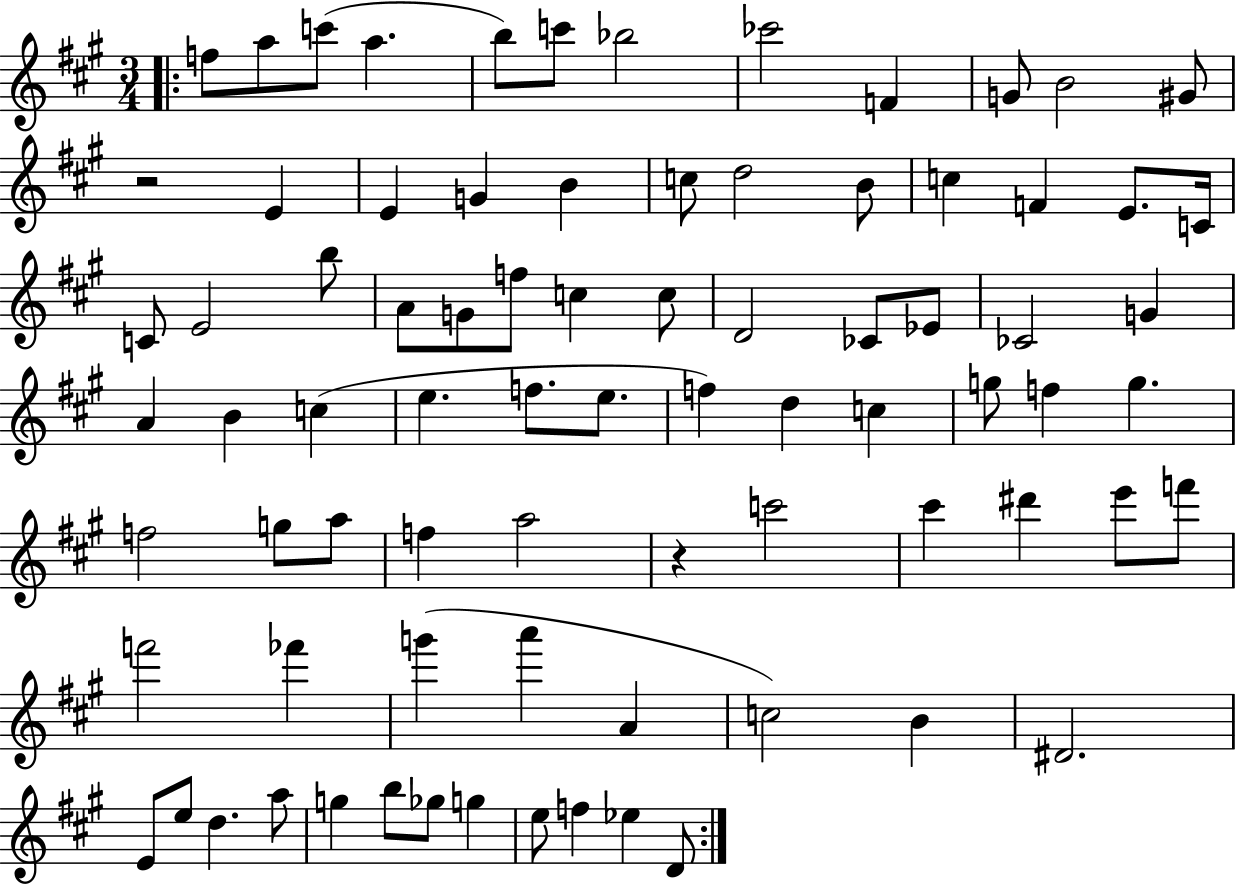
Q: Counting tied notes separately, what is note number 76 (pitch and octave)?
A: F5